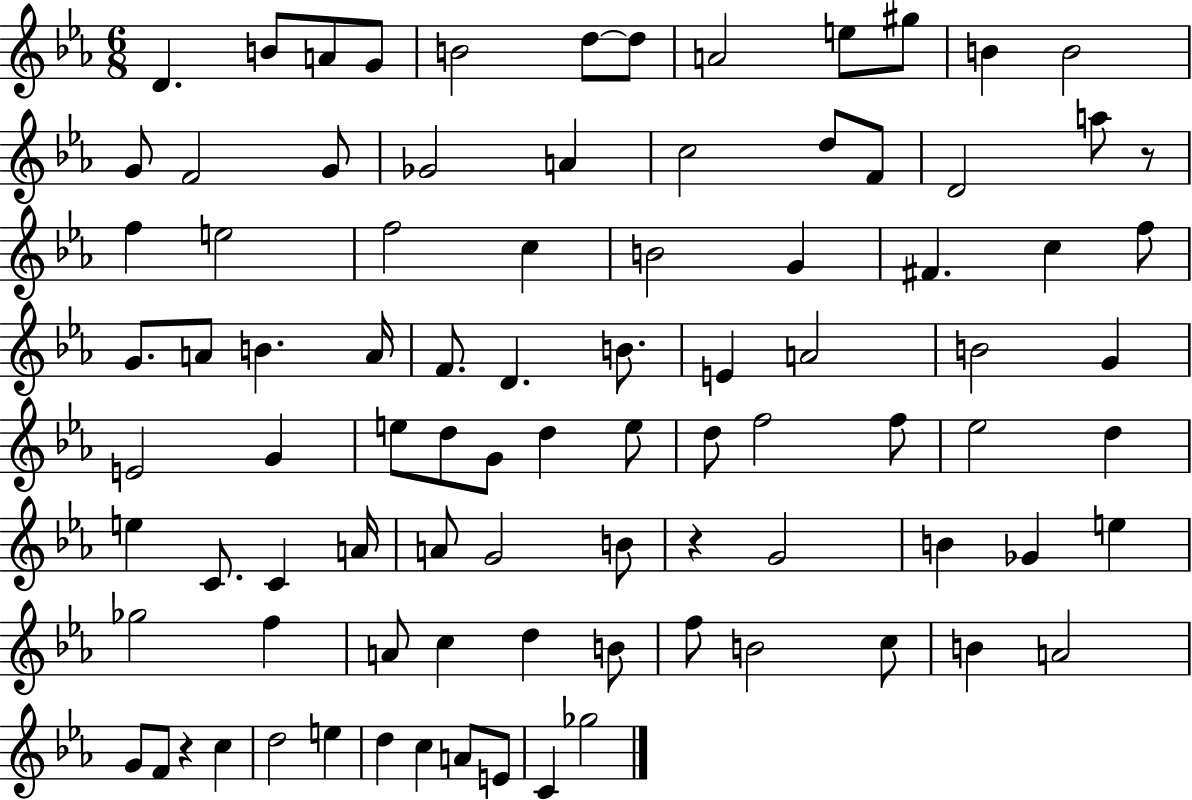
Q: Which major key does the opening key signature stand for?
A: Eb major